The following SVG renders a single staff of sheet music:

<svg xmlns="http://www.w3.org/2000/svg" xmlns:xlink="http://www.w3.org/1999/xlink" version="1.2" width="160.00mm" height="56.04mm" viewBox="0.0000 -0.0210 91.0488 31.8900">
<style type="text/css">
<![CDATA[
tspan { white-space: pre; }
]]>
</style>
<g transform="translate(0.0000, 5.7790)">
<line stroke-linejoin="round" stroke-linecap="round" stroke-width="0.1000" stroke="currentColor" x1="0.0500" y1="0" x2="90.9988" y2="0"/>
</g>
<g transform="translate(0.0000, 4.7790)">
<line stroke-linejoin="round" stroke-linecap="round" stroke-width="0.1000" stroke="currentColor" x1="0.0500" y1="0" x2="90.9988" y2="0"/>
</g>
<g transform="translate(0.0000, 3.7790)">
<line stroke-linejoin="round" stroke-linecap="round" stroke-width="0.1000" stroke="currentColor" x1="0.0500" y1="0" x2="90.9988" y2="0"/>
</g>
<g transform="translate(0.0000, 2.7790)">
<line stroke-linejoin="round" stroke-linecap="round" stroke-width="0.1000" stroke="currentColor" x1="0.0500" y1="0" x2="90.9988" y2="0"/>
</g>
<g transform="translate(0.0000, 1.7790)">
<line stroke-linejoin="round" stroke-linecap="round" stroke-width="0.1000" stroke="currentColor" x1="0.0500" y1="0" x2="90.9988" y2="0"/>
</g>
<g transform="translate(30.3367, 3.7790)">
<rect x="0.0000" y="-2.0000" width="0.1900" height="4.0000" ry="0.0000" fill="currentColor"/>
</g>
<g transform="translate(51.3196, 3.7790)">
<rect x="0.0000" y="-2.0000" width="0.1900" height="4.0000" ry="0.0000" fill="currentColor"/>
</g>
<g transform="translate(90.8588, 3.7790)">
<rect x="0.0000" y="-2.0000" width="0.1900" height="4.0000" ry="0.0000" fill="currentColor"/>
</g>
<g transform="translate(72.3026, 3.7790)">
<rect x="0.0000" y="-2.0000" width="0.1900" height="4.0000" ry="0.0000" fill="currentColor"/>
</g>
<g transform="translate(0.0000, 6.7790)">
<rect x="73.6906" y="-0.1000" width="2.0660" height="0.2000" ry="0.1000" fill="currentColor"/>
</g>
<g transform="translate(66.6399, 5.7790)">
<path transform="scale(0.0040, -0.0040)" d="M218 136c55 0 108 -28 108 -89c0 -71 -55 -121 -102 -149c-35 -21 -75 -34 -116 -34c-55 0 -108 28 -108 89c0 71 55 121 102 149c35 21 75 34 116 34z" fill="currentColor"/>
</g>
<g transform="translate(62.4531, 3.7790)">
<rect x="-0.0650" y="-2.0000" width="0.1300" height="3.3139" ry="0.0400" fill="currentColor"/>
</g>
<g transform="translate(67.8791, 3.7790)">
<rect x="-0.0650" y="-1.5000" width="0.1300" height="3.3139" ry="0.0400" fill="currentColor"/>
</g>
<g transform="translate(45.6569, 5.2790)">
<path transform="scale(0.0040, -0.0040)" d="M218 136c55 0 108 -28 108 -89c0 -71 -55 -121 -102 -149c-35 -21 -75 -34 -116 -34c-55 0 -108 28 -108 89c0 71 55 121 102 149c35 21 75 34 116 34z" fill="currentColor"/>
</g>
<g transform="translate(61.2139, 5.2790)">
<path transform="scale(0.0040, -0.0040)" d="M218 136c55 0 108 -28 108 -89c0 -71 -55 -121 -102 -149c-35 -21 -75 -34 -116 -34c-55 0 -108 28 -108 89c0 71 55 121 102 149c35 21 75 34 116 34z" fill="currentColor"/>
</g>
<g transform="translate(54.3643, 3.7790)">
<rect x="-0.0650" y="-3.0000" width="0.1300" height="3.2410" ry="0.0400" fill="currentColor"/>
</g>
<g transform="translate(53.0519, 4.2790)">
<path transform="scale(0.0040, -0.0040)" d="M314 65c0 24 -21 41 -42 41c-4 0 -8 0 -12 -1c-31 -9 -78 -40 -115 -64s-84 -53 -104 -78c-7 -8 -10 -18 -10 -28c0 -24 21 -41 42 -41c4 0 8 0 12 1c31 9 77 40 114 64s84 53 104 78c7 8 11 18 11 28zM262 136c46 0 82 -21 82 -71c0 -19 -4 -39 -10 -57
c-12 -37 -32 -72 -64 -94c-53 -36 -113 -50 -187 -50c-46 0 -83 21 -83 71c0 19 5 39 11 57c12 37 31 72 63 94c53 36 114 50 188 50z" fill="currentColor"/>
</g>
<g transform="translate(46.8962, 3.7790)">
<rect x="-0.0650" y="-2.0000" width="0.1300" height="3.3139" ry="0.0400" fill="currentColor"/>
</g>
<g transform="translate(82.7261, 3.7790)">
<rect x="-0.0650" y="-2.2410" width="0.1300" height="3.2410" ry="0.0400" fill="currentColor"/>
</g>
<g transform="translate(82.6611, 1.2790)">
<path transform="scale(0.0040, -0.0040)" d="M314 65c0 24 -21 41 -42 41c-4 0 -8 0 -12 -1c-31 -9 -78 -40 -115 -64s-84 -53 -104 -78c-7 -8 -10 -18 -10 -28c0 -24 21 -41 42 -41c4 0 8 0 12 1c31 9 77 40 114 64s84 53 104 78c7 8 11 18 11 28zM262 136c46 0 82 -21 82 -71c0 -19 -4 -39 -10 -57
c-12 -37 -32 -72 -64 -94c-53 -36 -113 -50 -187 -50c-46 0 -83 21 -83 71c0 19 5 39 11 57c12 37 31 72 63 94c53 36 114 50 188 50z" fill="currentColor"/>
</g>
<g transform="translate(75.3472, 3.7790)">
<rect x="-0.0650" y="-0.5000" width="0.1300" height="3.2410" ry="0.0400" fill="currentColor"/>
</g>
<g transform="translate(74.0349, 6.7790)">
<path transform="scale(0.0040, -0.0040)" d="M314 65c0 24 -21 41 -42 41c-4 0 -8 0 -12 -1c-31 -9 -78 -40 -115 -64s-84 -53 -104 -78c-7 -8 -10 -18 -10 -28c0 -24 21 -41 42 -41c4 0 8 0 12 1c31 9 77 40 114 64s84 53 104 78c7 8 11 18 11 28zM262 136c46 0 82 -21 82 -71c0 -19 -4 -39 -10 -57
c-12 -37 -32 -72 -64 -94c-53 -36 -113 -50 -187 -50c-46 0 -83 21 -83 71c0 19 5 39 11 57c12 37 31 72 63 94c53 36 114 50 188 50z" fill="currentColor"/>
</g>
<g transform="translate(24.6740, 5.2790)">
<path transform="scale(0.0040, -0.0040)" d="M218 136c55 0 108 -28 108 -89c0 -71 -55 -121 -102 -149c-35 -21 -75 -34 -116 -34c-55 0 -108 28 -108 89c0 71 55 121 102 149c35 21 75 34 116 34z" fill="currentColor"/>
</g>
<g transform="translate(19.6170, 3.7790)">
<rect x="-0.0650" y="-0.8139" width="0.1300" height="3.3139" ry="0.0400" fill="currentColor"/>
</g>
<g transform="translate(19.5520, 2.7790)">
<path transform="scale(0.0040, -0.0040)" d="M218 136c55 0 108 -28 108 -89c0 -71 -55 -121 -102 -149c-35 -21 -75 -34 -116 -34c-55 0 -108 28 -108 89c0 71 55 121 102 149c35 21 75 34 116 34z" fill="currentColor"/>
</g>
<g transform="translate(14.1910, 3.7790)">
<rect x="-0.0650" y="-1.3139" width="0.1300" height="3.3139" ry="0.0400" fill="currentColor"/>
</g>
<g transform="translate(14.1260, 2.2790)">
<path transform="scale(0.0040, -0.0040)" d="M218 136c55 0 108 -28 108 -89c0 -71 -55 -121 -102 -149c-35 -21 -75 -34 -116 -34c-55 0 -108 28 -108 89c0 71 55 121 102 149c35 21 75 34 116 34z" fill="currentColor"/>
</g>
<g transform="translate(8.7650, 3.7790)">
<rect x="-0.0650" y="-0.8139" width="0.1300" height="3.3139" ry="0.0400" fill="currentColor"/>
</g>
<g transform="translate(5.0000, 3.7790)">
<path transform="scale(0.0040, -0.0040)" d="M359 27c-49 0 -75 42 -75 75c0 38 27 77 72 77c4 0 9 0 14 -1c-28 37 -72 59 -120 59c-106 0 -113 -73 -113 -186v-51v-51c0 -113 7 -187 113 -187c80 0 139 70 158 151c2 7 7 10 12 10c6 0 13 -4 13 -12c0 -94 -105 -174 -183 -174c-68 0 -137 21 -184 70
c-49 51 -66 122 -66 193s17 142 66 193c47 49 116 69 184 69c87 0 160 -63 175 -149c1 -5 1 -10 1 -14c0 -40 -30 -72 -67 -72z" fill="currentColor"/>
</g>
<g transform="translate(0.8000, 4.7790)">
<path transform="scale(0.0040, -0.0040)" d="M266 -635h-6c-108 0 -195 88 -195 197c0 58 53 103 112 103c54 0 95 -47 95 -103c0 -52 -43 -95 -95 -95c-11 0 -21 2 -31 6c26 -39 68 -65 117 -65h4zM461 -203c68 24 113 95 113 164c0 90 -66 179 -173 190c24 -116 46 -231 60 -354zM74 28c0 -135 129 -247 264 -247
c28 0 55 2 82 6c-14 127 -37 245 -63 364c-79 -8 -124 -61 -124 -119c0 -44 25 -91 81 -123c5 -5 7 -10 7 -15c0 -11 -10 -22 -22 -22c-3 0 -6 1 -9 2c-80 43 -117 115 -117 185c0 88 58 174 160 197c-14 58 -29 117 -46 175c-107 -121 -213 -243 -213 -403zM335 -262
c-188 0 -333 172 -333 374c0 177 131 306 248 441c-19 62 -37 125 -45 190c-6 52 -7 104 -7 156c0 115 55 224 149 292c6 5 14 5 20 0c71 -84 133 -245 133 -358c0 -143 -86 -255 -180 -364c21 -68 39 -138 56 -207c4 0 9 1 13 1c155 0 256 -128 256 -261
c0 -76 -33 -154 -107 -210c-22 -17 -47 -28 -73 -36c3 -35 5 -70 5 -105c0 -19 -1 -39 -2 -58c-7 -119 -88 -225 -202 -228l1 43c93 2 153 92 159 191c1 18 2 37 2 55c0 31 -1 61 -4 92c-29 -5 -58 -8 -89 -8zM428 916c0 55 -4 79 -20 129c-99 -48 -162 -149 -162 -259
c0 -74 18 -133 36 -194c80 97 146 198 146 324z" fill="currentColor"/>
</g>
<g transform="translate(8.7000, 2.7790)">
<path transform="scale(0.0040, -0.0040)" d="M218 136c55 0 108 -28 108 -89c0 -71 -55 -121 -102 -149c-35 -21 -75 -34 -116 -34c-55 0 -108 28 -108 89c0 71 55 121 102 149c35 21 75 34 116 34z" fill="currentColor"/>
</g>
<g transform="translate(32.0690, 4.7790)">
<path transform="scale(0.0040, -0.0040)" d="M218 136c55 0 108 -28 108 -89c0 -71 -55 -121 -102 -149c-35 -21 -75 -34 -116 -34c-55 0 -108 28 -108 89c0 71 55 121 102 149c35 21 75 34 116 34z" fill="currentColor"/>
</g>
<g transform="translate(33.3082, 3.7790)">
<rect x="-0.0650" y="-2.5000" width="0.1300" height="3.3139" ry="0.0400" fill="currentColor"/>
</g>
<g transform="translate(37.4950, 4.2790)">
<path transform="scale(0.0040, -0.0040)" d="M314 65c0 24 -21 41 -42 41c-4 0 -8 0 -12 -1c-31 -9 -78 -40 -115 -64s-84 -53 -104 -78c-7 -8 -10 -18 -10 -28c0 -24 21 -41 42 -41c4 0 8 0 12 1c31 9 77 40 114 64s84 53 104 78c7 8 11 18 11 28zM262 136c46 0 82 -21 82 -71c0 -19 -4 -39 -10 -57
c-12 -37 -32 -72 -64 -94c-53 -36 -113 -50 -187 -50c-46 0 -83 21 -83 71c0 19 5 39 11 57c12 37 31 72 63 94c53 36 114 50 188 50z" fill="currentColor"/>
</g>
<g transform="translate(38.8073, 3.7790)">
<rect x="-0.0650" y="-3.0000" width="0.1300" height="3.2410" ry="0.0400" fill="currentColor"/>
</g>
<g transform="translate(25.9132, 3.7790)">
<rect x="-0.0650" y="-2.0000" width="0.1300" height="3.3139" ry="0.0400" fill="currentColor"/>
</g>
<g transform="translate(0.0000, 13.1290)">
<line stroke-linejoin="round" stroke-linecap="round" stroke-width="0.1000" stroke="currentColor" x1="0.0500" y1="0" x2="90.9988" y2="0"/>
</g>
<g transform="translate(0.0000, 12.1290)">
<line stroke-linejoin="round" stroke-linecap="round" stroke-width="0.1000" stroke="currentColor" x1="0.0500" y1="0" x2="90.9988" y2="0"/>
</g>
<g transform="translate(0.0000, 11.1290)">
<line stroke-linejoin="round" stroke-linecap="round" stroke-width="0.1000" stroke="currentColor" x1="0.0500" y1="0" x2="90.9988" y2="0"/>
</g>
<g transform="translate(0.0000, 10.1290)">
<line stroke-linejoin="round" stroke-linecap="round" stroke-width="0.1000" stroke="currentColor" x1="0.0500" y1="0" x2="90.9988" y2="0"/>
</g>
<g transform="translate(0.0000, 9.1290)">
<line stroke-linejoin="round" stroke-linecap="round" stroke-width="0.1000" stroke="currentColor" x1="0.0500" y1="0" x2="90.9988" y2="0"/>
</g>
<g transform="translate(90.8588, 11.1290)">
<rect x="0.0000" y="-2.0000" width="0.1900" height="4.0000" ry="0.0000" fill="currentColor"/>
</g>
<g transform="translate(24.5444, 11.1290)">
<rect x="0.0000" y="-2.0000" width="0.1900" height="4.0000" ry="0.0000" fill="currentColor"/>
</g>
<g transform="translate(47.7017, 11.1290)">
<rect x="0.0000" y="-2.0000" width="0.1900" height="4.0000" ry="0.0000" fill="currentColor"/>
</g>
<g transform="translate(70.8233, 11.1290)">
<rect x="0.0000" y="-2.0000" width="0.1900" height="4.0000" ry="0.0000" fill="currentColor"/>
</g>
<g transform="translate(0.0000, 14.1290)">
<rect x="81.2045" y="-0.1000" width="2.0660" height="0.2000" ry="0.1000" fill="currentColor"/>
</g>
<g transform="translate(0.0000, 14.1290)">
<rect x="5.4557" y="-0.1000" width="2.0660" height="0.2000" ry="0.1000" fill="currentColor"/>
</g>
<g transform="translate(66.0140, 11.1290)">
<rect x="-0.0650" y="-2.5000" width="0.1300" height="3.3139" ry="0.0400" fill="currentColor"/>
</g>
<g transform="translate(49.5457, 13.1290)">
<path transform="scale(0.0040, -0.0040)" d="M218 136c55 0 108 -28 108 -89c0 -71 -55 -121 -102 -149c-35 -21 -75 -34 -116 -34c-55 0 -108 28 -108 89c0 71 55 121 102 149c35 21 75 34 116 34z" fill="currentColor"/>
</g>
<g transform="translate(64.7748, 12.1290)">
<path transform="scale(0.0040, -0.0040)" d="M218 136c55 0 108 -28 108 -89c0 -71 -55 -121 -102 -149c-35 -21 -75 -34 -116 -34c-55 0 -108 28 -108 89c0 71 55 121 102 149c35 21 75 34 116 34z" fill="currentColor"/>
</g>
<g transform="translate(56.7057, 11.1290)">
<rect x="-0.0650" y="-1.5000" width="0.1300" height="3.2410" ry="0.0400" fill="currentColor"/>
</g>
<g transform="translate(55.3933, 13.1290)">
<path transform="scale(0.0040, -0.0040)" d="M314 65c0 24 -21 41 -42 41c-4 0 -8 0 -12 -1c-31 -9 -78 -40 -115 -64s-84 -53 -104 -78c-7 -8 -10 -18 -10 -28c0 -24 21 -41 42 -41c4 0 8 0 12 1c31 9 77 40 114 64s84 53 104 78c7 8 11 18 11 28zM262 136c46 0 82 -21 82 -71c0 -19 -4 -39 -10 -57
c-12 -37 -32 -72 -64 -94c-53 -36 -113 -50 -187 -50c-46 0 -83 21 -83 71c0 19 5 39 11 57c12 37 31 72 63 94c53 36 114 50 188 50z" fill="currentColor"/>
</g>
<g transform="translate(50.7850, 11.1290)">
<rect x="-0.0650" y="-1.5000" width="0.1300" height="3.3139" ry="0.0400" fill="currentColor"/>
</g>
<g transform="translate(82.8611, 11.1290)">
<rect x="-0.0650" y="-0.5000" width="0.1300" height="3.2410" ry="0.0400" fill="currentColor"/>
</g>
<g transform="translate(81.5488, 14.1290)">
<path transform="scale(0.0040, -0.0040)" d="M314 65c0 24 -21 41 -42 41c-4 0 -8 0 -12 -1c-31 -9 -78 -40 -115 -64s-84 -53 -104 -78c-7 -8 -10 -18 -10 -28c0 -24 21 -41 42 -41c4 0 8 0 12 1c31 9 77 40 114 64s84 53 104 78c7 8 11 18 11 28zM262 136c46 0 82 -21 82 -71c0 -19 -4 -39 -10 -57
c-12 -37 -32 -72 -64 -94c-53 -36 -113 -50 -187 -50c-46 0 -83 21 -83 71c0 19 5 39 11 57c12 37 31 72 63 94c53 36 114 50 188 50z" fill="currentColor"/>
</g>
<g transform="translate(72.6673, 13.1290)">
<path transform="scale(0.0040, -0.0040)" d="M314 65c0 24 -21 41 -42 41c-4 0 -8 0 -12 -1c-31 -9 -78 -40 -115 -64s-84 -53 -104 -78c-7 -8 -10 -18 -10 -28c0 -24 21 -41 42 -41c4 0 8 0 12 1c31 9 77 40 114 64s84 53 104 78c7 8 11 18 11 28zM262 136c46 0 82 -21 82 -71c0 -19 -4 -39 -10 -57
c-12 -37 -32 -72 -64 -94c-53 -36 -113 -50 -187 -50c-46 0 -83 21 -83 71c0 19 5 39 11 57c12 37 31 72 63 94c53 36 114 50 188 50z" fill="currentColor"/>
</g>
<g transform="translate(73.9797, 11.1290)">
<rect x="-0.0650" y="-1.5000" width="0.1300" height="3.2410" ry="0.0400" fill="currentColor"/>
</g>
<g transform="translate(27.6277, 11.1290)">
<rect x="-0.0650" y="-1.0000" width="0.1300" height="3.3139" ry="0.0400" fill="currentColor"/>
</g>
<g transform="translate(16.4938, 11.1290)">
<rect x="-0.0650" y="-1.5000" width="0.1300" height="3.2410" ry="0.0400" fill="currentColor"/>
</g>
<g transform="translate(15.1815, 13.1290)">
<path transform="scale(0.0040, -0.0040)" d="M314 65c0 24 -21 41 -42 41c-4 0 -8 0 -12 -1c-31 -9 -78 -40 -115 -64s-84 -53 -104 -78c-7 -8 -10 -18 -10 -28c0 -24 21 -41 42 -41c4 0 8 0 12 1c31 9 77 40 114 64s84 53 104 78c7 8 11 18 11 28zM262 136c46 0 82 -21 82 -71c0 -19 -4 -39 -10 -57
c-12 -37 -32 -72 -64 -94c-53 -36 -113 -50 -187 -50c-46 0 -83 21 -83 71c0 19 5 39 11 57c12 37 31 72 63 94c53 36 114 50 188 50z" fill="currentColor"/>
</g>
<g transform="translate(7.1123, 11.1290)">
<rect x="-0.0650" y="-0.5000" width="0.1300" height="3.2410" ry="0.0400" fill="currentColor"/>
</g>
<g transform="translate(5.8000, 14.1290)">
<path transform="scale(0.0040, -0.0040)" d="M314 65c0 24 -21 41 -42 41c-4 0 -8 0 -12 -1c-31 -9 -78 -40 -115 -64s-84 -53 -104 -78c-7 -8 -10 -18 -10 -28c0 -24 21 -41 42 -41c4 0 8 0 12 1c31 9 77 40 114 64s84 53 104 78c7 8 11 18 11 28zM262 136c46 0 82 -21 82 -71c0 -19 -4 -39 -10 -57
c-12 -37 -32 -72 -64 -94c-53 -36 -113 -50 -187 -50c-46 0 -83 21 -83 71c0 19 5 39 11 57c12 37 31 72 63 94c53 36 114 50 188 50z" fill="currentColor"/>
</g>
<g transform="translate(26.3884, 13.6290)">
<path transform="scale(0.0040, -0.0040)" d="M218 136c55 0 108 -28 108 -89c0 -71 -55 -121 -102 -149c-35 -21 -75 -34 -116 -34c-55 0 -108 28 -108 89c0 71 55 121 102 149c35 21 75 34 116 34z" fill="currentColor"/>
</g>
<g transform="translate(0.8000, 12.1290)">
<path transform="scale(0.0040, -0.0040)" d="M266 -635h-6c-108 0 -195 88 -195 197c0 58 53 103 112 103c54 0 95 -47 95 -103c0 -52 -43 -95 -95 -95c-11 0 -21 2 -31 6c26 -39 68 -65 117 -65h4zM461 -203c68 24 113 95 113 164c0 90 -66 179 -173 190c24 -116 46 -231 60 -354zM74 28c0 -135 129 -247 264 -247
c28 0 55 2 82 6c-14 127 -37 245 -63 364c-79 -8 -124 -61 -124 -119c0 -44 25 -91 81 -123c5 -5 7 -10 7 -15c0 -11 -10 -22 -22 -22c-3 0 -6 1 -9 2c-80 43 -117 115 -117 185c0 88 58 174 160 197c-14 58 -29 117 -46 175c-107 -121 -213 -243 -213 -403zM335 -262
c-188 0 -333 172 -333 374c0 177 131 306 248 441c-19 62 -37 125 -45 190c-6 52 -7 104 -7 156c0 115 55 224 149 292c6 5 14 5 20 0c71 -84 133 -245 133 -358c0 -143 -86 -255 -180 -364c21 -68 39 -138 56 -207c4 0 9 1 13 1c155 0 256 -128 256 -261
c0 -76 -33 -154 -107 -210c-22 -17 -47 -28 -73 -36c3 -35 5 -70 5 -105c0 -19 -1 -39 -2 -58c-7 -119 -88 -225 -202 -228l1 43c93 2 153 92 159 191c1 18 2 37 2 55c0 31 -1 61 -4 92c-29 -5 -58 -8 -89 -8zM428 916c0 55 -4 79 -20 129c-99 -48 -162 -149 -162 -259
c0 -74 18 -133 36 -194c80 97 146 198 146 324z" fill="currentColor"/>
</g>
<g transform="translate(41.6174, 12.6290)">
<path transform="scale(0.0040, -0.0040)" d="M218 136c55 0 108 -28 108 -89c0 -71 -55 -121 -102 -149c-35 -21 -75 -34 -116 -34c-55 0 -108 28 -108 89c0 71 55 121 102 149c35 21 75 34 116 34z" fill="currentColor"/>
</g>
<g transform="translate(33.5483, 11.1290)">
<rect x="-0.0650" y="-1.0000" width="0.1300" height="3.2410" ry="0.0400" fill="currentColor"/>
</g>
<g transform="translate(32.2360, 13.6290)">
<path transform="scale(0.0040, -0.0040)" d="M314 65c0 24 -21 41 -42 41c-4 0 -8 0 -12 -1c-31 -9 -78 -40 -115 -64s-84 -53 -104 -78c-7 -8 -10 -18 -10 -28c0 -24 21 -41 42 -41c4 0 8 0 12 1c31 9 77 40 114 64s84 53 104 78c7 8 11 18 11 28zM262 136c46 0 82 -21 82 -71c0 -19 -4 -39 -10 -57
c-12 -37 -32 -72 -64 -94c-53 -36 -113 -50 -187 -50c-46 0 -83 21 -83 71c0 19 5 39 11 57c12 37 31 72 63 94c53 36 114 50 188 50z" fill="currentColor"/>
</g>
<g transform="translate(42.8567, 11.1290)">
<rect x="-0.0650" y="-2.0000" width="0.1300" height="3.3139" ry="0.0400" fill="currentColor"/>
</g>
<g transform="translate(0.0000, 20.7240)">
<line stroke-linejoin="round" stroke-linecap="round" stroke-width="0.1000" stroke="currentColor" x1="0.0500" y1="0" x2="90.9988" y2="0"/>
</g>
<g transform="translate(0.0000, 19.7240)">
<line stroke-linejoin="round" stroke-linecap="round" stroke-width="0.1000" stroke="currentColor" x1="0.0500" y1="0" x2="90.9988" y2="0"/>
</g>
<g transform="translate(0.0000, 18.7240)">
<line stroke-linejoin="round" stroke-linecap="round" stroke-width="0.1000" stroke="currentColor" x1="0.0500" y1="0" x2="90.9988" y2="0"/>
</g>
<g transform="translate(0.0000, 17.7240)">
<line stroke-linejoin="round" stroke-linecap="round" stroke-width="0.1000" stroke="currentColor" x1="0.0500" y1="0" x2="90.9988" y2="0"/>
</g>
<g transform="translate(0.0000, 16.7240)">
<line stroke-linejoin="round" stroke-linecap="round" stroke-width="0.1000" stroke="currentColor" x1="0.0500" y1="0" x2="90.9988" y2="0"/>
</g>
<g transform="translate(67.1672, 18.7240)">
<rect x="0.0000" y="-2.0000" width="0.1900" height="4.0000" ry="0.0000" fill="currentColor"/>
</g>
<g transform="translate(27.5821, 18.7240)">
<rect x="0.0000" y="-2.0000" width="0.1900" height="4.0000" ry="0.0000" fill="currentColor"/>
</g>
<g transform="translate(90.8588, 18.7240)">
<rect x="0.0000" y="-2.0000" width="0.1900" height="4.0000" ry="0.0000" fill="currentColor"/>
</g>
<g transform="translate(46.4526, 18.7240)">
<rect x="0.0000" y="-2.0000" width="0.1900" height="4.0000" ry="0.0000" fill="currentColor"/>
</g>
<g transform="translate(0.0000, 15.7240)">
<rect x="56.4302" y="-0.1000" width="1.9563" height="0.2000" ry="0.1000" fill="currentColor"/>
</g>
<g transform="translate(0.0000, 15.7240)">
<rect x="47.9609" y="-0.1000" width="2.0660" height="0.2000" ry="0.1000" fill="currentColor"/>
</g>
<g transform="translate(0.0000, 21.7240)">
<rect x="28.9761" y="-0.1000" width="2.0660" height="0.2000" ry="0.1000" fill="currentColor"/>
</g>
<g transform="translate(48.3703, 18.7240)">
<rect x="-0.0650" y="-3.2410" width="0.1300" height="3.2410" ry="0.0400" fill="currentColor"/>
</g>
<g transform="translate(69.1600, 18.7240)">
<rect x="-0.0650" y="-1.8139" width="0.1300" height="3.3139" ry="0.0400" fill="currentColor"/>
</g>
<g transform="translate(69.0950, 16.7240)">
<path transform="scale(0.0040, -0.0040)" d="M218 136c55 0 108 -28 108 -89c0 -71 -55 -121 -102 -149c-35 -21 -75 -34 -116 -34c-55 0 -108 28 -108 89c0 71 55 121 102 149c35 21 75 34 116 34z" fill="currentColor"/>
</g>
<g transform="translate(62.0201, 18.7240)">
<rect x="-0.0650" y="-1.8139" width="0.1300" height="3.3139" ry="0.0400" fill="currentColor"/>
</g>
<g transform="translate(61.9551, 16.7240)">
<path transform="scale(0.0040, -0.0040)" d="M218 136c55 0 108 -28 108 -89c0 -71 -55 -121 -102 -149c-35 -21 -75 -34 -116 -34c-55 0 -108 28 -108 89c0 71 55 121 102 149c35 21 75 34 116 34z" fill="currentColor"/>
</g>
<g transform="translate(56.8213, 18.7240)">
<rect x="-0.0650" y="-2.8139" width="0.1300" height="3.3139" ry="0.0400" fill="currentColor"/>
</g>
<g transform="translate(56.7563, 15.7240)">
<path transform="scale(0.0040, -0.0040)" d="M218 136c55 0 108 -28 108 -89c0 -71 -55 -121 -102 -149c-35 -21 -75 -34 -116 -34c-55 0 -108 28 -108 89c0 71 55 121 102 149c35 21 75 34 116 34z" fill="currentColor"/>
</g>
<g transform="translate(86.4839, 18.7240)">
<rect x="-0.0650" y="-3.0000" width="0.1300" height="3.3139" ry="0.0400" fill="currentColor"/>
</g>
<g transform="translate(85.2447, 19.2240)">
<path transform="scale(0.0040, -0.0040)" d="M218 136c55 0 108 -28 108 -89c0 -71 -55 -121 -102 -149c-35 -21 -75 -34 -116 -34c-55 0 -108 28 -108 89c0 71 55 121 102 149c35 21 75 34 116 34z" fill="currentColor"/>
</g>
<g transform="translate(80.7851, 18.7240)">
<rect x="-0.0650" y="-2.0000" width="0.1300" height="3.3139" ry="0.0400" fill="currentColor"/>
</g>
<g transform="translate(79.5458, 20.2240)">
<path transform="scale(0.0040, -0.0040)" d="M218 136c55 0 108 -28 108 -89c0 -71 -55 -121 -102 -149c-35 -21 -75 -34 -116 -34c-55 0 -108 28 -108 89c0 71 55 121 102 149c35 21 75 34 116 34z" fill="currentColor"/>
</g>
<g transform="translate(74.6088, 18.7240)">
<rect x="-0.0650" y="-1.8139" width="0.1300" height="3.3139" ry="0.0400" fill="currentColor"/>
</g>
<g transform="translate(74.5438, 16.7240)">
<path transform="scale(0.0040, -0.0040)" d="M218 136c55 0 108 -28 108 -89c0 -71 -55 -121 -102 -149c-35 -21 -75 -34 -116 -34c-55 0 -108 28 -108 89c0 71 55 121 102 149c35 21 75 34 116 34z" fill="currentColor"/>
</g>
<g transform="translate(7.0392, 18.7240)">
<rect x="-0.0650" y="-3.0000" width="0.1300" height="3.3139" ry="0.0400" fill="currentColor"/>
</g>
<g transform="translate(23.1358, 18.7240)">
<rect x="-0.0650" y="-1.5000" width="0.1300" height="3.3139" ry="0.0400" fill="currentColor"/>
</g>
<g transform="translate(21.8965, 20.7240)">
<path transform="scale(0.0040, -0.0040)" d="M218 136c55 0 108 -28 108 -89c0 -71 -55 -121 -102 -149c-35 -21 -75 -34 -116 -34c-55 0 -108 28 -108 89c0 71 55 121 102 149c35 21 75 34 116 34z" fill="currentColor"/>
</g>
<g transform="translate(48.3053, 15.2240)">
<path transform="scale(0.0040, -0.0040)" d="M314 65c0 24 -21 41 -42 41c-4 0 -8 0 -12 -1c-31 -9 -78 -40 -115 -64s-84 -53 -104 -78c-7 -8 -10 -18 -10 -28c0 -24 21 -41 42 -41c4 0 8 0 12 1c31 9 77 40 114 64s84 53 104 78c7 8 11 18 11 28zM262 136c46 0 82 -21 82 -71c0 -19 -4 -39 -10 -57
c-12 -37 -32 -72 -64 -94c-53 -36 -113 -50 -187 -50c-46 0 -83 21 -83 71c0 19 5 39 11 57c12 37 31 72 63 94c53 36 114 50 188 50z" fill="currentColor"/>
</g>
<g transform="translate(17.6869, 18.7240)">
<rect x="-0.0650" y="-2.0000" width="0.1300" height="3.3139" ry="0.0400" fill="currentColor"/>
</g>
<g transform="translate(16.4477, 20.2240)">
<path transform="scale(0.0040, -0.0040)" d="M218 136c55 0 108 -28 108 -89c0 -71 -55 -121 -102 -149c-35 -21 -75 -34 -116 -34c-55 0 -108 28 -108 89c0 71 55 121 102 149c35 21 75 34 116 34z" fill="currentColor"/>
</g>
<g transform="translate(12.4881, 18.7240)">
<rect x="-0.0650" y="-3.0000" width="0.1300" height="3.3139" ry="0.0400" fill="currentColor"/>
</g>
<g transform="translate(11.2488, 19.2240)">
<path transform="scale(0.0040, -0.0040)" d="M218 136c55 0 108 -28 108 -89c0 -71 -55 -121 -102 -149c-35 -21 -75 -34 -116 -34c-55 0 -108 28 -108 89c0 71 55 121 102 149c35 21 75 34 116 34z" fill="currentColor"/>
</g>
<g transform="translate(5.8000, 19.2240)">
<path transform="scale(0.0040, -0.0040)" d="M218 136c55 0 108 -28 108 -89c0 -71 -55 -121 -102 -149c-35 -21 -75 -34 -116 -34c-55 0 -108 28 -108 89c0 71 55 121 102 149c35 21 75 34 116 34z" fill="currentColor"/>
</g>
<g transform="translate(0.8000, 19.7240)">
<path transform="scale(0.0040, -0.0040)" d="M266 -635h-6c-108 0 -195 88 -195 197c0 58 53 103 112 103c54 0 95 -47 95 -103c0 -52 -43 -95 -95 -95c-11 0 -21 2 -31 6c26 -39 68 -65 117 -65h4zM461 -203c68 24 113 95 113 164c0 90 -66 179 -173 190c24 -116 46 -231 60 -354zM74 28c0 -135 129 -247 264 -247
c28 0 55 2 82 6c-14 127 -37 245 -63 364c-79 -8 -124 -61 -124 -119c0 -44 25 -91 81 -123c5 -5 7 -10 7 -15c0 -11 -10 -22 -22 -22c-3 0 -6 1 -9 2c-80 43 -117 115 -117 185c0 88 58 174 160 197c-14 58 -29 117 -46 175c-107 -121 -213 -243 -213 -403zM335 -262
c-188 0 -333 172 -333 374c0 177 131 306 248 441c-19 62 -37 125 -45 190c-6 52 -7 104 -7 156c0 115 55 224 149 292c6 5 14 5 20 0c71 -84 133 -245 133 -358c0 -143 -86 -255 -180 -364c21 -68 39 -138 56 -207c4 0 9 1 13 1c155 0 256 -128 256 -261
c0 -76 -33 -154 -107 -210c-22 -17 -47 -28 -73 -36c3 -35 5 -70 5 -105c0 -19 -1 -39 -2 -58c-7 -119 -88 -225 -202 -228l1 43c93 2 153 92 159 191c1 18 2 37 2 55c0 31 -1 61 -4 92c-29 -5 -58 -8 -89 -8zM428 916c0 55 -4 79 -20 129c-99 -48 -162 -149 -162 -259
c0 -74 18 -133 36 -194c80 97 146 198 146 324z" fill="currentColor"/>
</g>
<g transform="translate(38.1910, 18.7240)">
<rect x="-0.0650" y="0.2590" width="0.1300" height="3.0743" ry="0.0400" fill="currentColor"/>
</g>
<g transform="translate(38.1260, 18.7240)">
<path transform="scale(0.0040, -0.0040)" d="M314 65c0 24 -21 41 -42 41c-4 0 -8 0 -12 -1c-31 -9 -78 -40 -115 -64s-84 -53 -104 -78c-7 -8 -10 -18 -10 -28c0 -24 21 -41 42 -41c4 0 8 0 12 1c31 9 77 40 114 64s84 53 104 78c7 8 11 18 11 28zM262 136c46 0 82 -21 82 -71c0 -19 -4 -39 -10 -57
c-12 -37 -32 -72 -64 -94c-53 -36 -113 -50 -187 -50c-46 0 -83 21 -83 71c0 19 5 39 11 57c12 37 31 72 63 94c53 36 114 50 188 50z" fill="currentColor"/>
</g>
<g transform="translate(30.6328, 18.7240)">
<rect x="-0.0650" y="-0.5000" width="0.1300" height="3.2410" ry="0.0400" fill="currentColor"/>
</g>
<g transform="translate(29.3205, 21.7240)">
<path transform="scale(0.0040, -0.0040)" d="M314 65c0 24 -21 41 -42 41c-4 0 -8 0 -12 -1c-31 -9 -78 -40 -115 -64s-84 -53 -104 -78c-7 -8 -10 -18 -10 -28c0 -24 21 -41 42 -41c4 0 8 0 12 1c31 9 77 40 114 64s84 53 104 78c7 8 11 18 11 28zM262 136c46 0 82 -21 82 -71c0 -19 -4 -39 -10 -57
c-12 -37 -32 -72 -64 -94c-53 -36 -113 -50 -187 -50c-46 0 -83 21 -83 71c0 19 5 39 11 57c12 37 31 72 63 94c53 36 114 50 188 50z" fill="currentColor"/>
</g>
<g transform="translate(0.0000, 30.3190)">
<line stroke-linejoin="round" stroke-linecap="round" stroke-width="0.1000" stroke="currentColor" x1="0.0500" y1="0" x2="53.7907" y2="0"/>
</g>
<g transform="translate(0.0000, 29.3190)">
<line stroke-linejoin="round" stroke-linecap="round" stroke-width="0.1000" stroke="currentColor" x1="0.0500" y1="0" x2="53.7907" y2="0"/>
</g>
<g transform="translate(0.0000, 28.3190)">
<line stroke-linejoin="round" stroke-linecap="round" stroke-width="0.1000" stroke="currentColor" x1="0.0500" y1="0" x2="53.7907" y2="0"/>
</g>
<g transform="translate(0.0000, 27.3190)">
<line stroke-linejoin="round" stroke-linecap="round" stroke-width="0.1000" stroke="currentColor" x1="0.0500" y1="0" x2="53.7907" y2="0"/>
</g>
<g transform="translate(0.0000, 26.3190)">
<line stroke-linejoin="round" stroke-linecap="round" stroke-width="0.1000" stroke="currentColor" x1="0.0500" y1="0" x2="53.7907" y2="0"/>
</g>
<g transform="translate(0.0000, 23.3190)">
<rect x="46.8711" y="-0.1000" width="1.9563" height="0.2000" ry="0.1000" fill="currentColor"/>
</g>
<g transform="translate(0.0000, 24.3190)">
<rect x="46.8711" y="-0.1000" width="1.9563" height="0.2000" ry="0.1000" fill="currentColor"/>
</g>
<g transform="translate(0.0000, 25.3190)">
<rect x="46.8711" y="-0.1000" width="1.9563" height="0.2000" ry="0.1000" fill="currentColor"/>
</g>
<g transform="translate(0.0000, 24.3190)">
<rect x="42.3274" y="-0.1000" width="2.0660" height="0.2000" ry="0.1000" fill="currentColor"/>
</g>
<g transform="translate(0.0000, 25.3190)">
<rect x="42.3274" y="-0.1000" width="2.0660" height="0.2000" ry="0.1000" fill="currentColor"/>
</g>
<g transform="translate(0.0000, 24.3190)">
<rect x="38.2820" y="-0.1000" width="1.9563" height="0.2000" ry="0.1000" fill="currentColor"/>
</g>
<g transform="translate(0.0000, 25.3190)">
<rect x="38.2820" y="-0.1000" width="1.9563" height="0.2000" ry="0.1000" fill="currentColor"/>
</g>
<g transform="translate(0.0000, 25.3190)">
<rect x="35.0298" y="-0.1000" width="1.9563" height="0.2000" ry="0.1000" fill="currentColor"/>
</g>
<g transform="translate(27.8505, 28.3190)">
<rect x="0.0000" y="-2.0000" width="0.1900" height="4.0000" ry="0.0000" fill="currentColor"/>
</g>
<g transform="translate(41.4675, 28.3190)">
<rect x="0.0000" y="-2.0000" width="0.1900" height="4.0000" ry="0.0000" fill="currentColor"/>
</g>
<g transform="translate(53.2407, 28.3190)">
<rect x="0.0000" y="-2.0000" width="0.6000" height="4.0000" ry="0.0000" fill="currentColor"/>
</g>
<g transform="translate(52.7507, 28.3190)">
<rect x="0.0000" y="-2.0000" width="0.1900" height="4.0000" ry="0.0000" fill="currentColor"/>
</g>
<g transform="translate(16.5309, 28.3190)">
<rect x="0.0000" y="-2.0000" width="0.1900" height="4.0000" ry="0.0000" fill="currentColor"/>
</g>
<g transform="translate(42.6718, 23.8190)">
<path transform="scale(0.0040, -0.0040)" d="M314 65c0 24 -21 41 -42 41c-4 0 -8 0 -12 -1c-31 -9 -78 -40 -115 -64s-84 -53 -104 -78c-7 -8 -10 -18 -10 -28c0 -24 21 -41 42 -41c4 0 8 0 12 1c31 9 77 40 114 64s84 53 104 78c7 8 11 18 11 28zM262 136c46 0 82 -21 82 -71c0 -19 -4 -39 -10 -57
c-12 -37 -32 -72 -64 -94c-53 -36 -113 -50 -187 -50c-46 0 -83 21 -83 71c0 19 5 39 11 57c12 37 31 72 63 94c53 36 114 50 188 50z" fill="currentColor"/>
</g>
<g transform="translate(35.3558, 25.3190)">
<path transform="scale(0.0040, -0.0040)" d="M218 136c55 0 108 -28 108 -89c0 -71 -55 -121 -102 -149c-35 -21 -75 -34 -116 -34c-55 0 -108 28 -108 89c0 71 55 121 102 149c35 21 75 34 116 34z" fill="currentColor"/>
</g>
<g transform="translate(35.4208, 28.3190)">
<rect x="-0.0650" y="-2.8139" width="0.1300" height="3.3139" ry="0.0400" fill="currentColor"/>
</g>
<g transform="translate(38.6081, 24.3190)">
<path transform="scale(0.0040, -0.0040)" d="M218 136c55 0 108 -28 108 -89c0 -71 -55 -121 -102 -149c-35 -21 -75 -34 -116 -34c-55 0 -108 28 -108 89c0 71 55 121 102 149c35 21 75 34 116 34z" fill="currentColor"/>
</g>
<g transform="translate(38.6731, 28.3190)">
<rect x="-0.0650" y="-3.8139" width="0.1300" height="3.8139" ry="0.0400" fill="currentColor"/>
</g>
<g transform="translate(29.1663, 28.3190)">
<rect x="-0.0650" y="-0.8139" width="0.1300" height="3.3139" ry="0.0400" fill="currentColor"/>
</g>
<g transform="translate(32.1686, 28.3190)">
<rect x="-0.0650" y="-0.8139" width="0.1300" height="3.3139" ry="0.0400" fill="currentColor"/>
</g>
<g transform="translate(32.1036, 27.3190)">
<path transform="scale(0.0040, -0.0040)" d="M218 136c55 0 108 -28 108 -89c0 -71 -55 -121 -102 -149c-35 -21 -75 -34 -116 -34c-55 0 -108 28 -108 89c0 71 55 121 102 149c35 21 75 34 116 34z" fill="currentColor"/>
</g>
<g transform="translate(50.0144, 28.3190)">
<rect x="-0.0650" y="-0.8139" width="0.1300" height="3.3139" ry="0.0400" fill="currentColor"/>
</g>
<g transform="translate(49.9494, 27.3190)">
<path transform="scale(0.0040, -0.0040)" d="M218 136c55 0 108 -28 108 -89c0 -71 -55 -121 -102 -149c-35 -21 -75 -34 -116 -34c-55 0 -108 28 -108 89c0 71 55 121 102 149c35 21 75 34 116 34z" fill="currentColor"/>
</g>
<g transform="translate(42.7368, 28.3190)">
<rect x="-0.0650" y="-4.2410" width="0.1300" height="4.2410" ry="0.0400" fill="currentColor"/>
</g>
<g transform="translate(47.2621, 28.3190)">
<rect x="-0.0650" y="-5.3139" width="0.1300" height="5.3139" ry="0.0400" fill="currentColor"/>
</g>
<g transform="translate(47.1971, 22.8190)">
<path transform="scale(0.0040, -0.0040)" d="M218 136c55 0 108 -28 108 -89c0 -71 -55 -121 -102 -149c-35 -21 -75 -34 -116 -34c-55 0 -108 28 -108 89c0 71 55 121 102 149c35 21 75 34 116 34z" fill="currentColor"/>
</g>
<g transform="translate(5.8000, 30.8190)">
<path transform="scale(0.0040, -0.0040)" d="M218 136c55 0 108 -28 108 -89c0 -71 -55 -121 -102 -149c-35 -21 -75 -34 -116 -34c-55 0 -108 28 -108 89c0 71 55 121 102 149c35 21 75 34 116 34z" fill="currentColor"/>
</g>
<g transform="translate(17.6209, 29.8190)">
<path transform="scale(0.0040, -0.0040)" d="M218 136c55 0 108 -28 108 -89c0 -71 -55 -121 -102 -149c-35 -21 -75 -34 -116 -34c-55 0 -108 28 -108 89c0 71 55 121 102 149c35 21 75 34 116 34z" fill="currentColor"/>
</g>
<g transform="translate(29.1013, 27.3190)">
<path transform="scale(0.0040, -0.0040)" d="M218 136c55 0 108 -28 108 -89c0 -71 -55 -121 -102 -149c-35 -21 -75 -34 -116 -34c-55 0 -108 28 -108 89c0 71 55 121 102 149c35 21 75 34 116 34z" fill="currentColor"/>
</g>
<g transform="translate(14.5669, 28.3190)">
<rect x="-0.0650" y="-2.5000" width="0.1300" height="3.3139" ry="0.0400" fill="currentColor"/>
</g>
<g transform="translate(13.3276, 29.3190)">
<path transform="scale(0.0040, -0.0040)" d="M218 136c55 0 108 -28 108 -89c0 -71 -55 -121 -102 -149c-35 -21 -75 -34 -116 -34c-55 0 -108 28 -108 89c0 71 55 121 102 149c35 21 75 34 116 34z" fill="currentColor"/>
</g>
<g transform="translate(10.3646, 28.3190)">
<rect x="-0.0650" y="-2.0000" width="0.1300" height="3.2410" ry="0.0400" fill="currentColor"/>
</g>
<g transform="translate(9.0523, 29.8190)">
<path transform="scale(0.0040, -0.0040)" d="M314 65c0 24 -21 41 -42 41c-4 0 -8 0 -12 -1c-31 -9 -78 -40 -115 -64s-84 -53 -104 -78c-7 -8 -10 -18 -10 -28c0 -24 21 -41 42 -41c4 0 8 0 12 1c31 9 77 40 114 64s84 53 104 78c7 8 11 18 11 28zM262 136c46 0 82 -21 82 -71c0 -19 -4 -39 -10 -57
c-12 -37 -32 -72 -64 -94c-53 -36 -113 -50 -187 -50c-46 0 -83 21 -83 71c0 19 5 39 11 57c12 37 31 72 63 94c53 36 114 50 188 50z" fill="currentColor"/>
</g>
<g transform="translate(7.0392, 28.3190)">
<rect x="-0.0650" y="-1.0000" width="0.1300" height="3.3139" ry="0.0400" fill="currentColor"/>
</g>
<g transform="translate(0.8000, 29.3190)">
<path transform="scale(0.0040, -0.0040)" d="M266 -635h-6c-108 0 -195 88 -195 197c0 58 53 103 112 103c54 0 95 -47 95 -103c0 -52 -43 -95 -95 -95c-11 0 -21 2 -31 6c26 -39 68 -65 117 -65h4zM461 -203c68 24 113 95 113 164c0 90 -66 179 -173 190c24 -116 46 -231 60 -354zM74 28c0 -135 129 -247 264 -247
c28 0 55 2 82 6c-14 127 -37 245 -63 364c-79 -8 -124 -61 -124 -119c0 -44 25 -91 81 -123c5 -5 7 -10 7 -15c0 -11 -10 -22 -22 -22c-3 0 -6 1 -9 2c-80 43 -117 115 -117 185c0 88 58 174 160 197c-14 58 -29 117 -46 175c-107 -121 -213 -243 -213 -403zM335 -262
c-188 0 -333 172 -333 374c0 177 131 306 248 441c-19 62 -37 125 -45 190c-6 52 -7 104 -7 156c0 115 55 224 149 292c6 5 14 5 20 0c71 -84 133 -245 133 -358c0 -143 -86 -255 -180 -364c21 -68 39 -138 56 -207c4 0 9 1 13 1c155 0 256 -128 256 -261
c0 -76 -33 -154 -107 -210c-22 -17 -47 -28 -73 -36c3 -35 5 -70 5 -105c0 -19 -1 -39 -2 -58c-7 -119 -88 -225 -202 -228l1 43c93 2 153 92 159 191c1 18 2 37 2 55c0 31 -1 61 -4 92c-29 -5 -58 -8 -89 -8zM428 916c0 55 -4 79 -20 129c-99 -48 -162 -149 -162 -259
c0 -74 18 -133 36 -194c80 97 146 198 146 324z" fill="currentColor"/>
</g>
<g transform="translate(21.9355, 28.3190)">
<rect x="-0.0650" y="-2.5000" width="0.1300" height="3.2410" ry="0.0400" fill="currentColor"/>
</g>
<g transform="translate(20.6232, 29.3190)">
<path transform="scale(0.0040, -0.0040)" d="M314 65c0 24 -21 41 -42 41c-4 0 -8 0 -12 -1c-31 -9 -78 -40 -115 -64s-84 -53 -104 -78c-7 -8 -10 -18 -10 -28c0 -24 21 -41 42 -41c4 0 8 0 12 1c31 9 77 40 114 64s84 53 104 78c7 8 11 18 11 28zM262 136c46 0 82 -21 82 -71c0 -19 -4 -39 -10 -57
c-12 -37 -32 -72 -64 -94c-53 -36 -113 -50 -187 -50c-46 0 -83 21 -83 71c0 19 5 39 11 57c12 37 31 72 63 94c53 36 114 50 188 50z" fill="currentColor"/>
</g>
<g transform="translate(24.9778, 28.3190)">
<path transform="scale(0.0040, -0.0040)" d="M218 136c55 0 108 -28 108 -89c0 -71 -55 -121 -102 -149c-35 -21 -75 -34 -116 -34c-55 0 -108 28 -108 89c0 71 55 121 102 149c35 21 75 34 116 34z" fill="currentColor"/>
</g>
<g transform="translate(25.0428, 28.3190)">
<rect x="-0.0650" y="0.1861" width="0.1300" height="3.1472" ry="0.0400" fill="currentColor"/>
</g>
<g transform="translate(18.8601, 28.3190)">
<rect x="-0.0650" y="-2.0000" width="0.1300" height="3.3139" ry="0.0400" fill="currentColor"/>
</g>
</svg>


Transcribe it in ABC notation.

X:1
T:
M:C
L:1/8
K:C
d2 e2 d2 F2 | G2 A4 F2 | A4 F2 E2 | C4 g4 |
C4 E4 | D2 D4 F2 | E2 E4 G2 | E4 C4 |
A2 A2 F2 E2 | C4 B4 | b4 a2 f2 | f2 f2 F2 A2 |
D2 F4 G2 | F2 G4 B2 | d2 d2 a2 c'2 | d'4 f'2 d2 |]